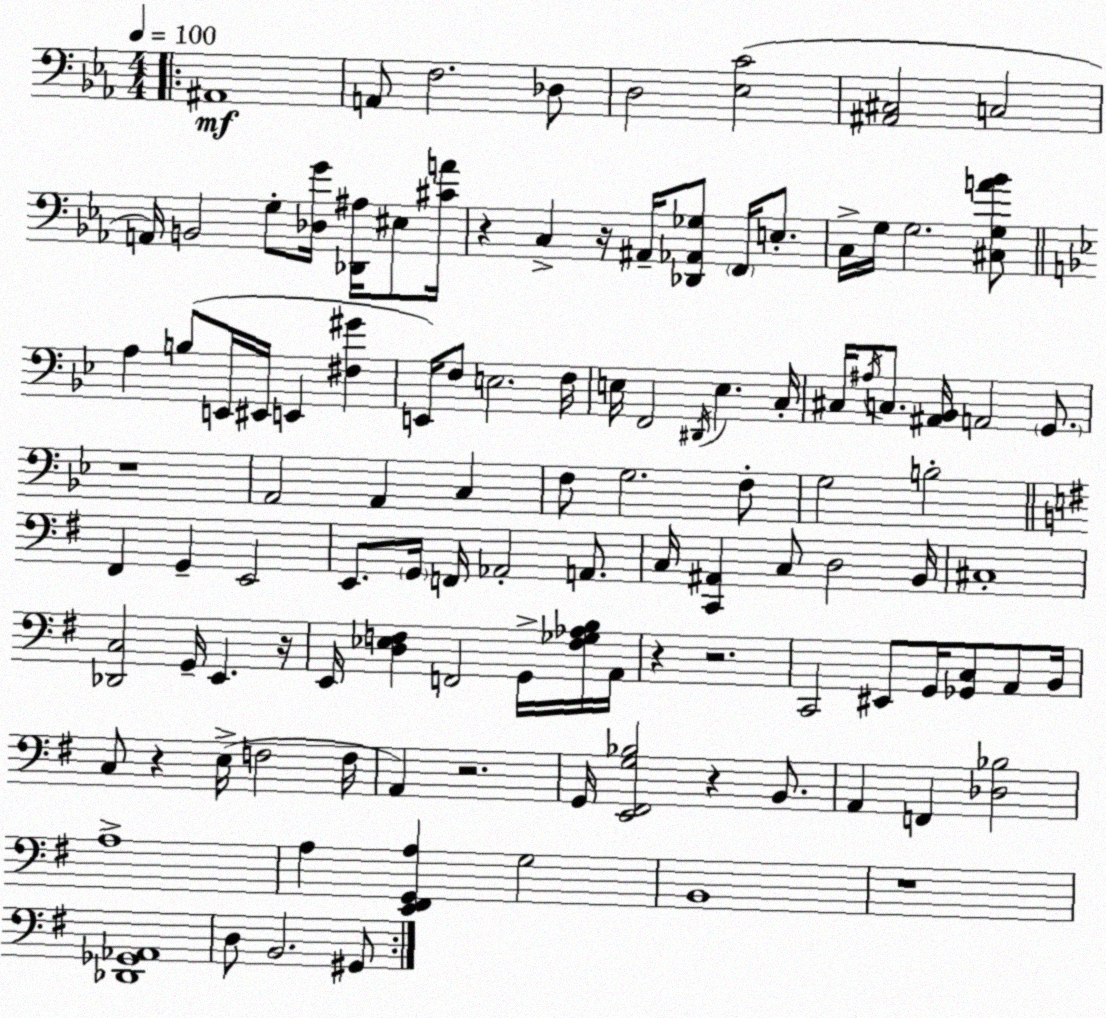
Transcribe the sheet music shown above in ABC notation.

X:1
T:
M:4/4
L:1/8
Q:1/4=100
K:Eb clef=bass
|: !mf!^A,,8 | =A,, F,6 _D, | D,4 ([E,C]4 | [^A,,^C,]4 =C,4 |
=A,,/2) =B,,4 .G, [_D,G]/2 [_D,,^A,]/2 ^E, [^C=A]/2 | z2 !accent!C,2 z/2 !tenuto!^A,,/2 [_D,,_A,,_G,] F,,/2 .=E,3/2 | !accent!C,/2 G,/2 G,6 [^C,G,=AB] ||
K:Gm clef=bass
A,2 (=B, =E,,/2 ^E,,/2 =E,,2 [^F,^G]2 | =E,,/2) F, =E,6 F,/2 | =E,/2 F,,4 {/^D,,/2} =E,3 .C,/2 | ^C,/2 {/^A,/2} =C,3/2 [^A,,B,,]/2 =A,,4 G,,3/2 |
z8 | A,,4 A,,2 C,2 | F, G,6 .F, | G,4 .=B,4 ||
K:G clef=bass
F,,2 !tenuto!G,,2 E,,4 | E,,3/2 G,,/2 =F,,/2 ._A,,4 =A,,3/2 | C,/2 [C,,^A,,]2 C, D,4 B,,/2 | .^C,8 |
[_D,,C,]4 !tenuto!G,,/2 E,,3 z/2 | E,,/2 [D,_E,=F,]2 =F,,4 !accent!G,,/2 [=F,_G,_A,B,]/2 =A,,/2 | z2 z6 | C,,4 ^E,, G,,/2 [_G,,C,] A,, B,,/2 |
C, z2 (!accent!E,/2 =F,4 =F,/2 | A,,2) z6 | G,,/2 [E,,F,,G,_B,]4 z2 =B,,3/2 | A,,2 =F,,2 [_D,_B,]4 |
!accent!A,8 | A,2 [E,,F,,G,,A,]2 G,4 | B,,8 | z8 |
[_D,,_G,,_A,,]8 | D, B,,6 ^G,, :|